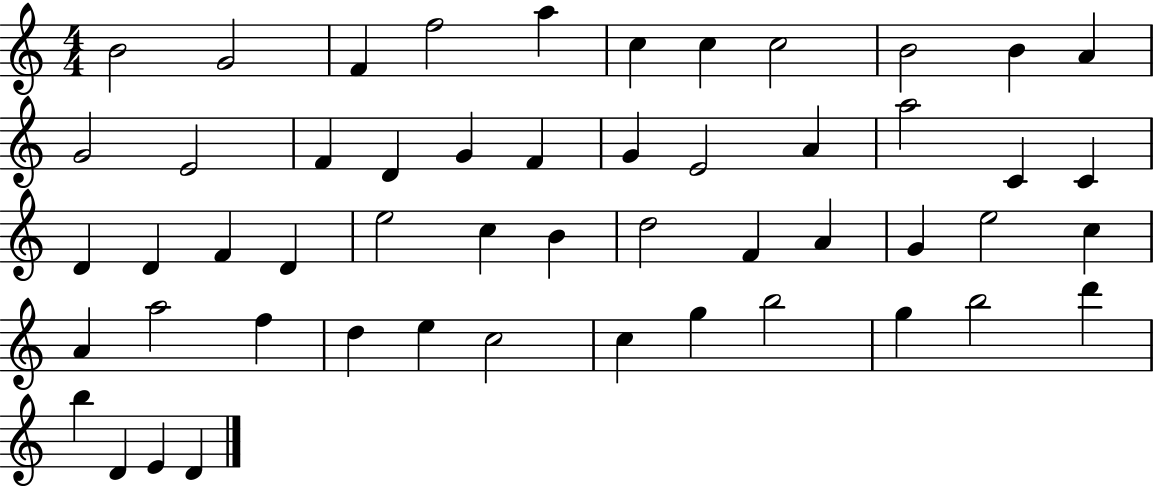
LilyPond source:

{
  \clef treble
  \numericTimeSignature
  \time 4/4
  \key c \major
  b'2 g'2 | f'4 f''2 a''4 | c''4 c''4 c''2 | b'2 b'4 a'4 | \break g'2 e'2 | f'4 d'4 g'4 f'4 | g'4 e'2 a'4 | a''2 c'4 c'4 | \break d'4 d'4 f'4 d'4 | e''2 c''4 b'4 | d''2 f'4 a'4 | g'4 e''2 c''4 | \break a'4 a''2 f''4 | d''4 e''4 c''2 | c''4 g''4 b''2 | g''4 b''2 d'''4 | \break b''4 d'4 e'4 d'4 | \bar "|."
}